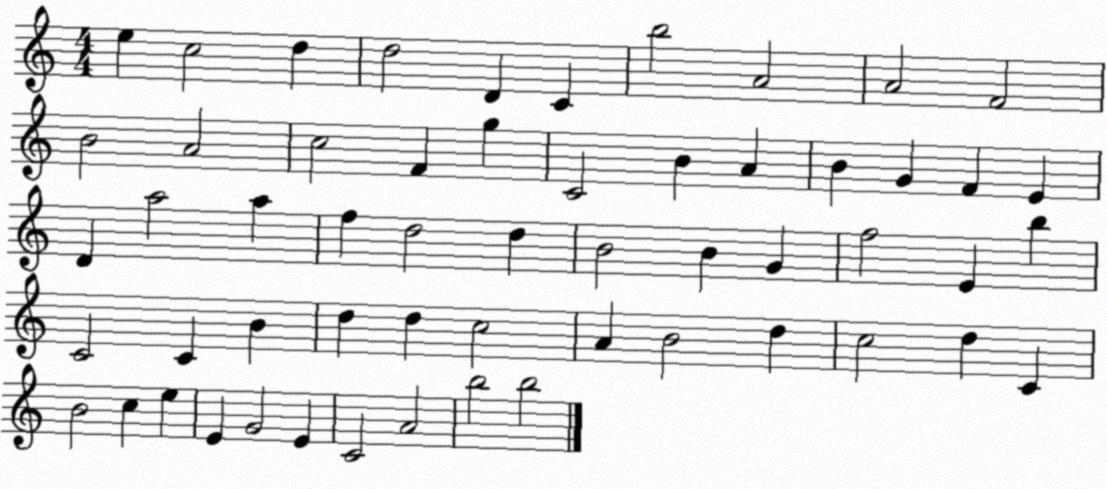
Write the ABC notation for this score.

X:1
T:
M:4/4
L:1/8
K:C
e2 c4 d2 | d4 D2 C2 | b4 A4 | A4 F4 |
B4 A4 | c4 F2 g2 | C4 B2 A2 | B2 G2 F2 E2 |
D2 a4 a2 | f2 d4 d2 | B4 B2 G2 | f4 E2 b2 |
C4 C2 B2 | d2 d2 c4 | A2 B4 d2 | c4 d2 C2 |
B4 c2 e2 | E2 G4 E2 | C4 A4 | b4 b4 |]